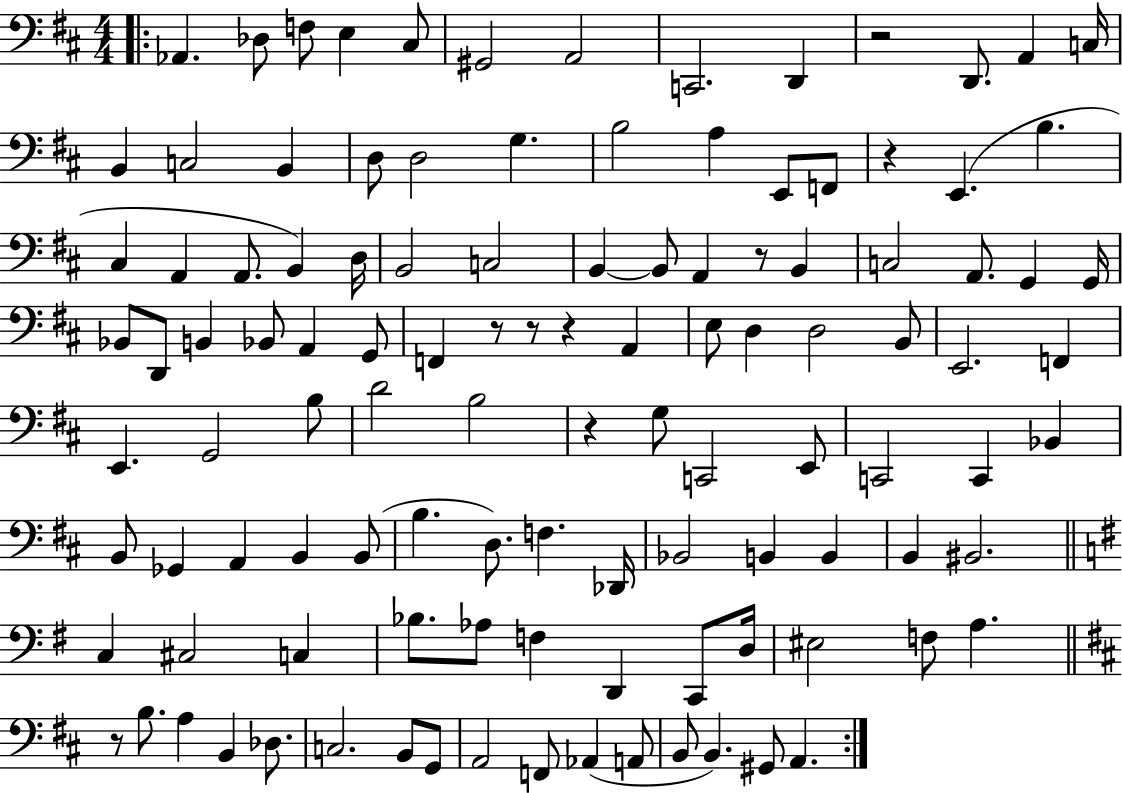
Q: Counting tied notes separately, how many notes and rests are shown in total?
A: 113